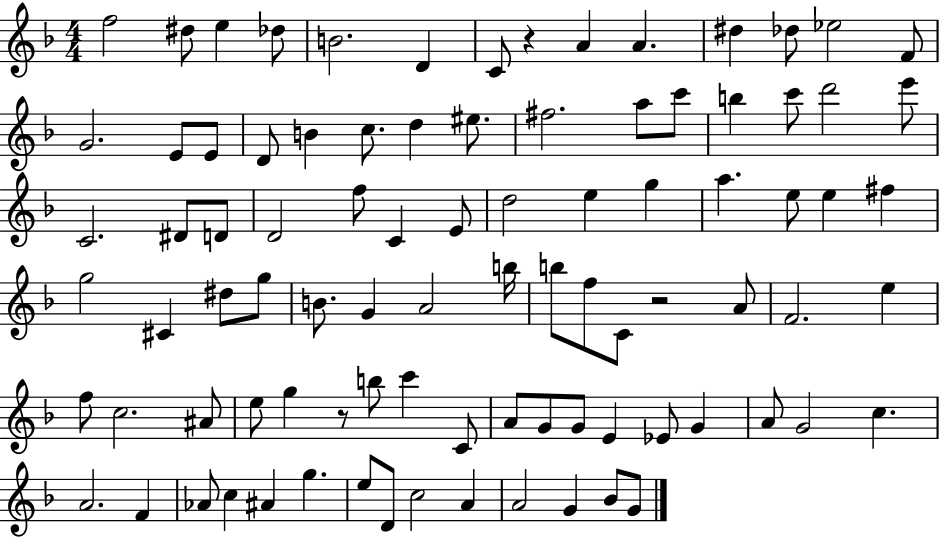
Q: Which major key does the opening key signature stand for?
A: F major